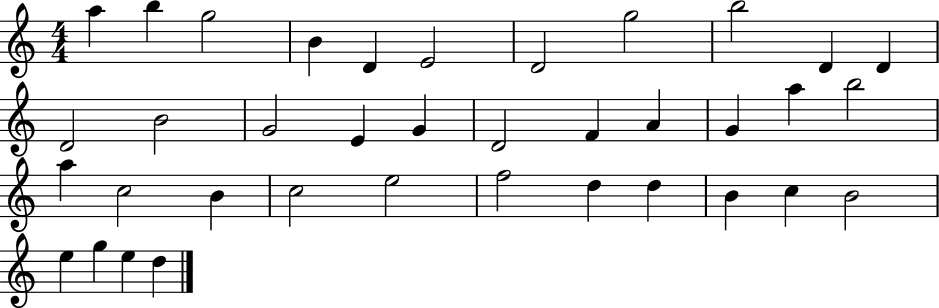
X:1
T:
M:4/4
L:1/8
K:C
a2 b2 g4 | B2 D2 E4 | D4 g4 | b4 D2 D2 |
D4 B4 | G4 E2 G2 | D4 F2 A2 | G2 a2 b4 |
a2 c4 B2 | c4 e4 | f4 d2 d2 | B2 c2 B4 |
e2 g2 e2 d2 |]